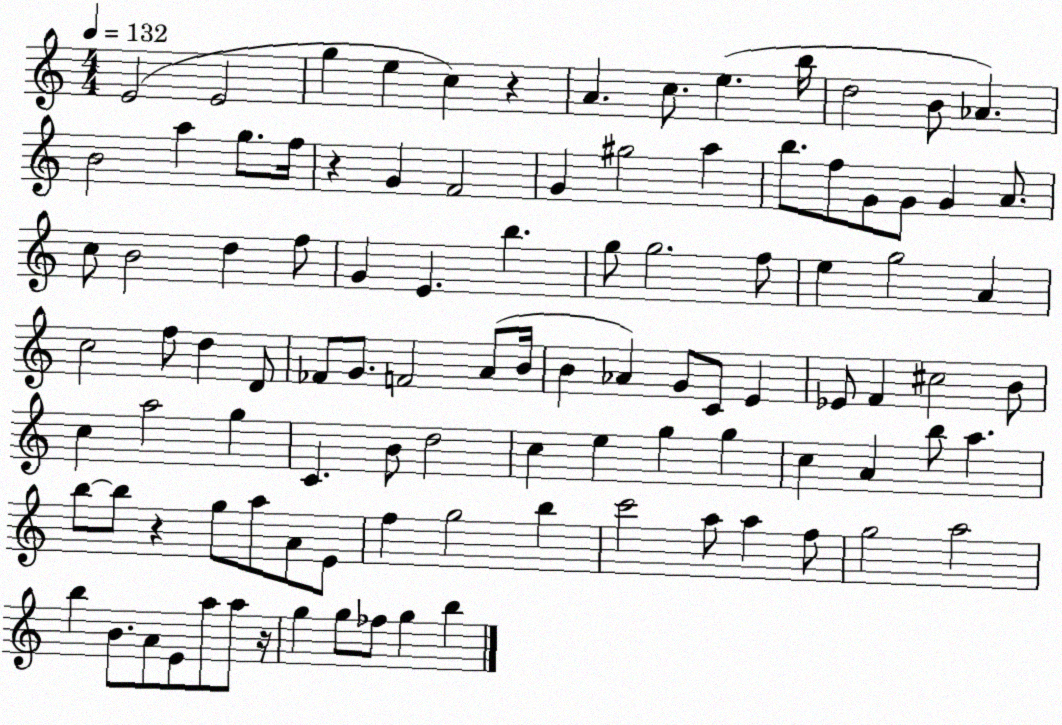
X:1
T:
M:4/4
L:1/8
Q:1/4=132
K:C
(E4 E4 | g2 e2 c2) z2 | A3 c3/2 (e3 b/2 | d4 B _A3) |
B4 a2 g3/2 f/2 | z2 G2 F4 | G2 ^g4 a2 | b3/2 f G G G2 A3/2 |
c B4 d2 f | G2 E3 b3 | g g6 f | e2 g4 A2 |
c4 f d2 D | _F G3/2 =F4 (A B/2 | B2 _A2) G C E2 | _E F2 ^c4 B |
c2 a4 g2 | C3 B d4 | c2 e2 g2 g2 | c2 A2 b a3 |
b- b z2 g a A E | f2 g4 b2 | c'4 a a2 f | g4 a4 |
b2 B3/2 A E a a z/2 | g2 g _f g2 b2 |]